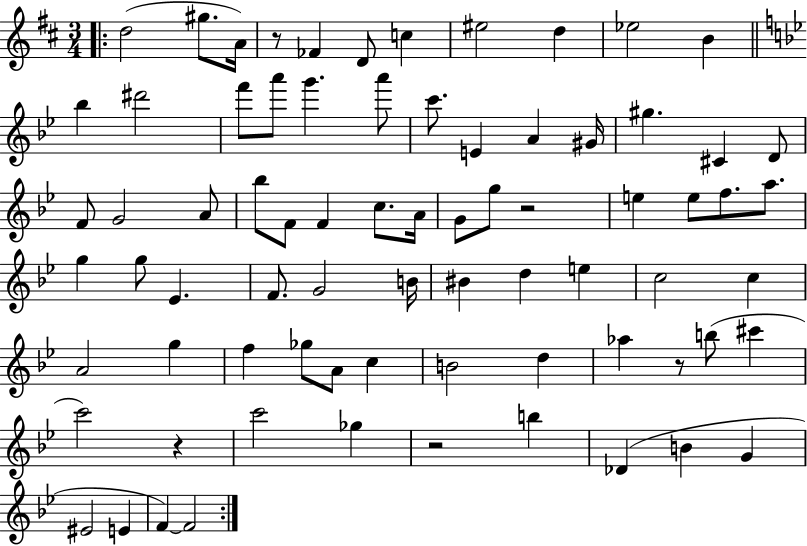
X:1
T:
M:3/4
L:1/8
K:D
|: (d4 ^g3/2 A/2) | z _F2 D =c2 | ^e4 d2 | _e4 B2 ||
K:Gm
b2 ^d'4 | f' a' g'3 a' | c'3/2 =E2 A2 ^G/2 | ^g3 ^C2 D |
F G4 A | b F F2 c3/2 A/2 | G g z4 | =e2 =e f3/2 a3/2 |
g2 g E3 | F3/2 G4 =B/2 | ^B2 d2 =e2 | c4 c2 |
A4 g2 | f2 _g A c2 | =B4 d2 | _a2 z (=b ^c'2 |
c'4) z2 | c'4 _g2 | z4 =b2 | (_D2 =B2 G2 |
^E4 =E2 | F2-) F4 :|